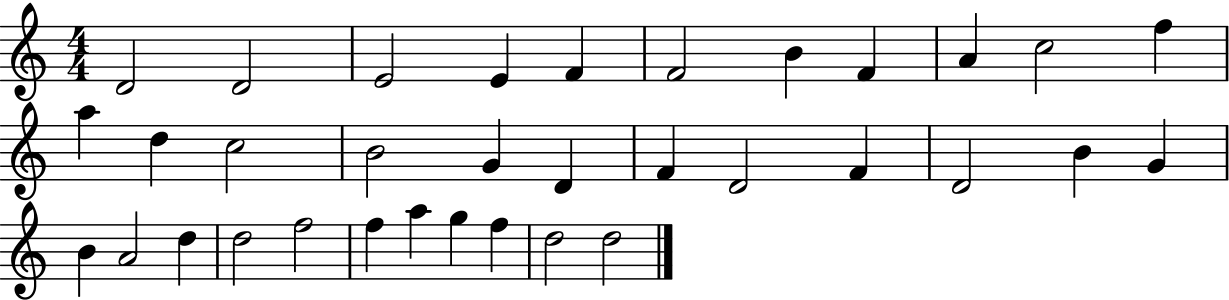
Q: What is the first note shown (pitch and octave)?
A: D4